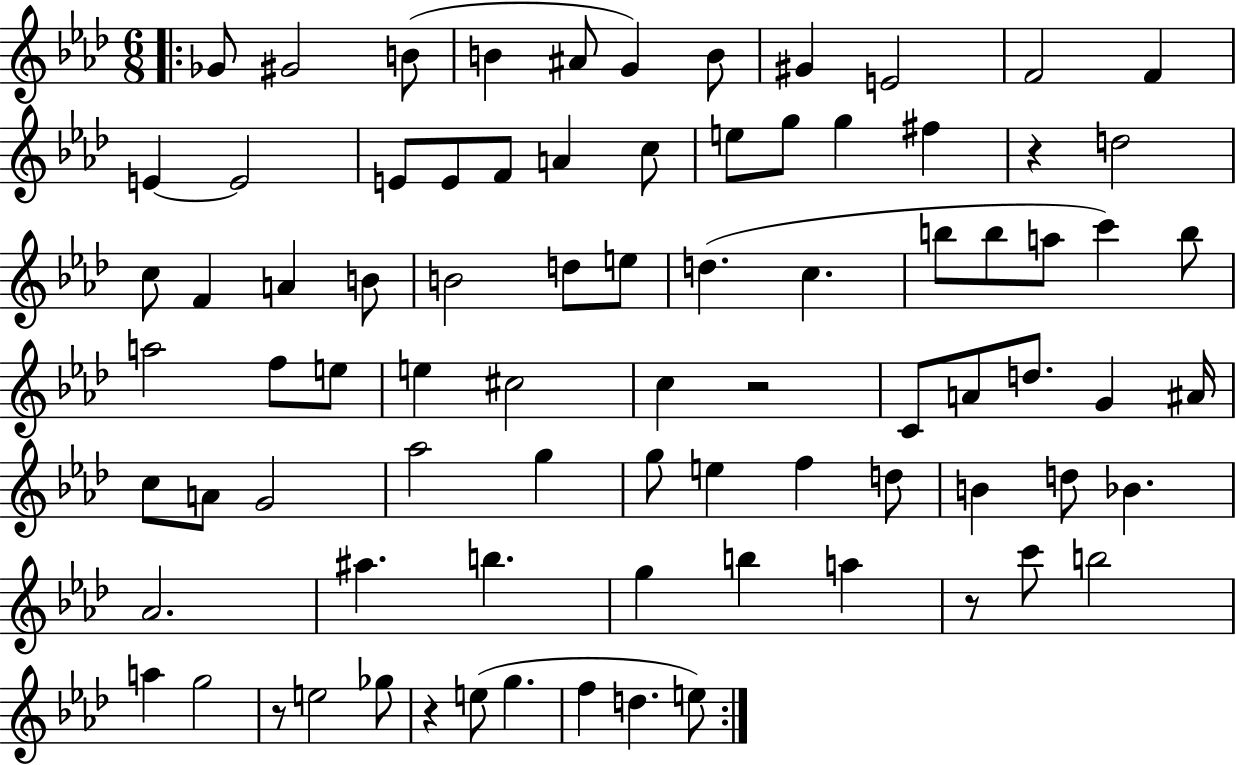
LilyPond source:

{
  \clef treble
  \numericTimeSignature
  \time 6/8
  \key aes \major
  \repeat volta 2 { \bar ".|:" ges'8 gis'2 b'8( | b'4 ais'8 g'4) b'8 | gis'4 e'2 | f'2 f'4 | \break e'4~ e'2 | e'8 e'8 f'8 a'4 c''8 | e''8 g''8 g''4 fis''4 | r4 d''2 | \break c''8 f'4 a'4 b'8 | b'2 d''8 e''8 | d''4.( c''4. | b''8 b''8 a''8 c'''4) b''8 | \break a''2 f''8 e''8 | e''4 cis''2 | c''4 r2 | c'8 a'8 d''8. g'4 ais'16 | \break c''8 a'8 g'2 | aes''2 g''4 | g''8 e''4 f''4 d''8 | b'4 d''8 bes'4. | \break aes'2. | ais''4. b''4. | g''4 b''4 a''4 | r8 c'''8 b''2 | \break a''4 g''2 | r8 e''2 ges''8 | r4 e''8( g''4. | f''4 d''4. e''8) | \break }
}